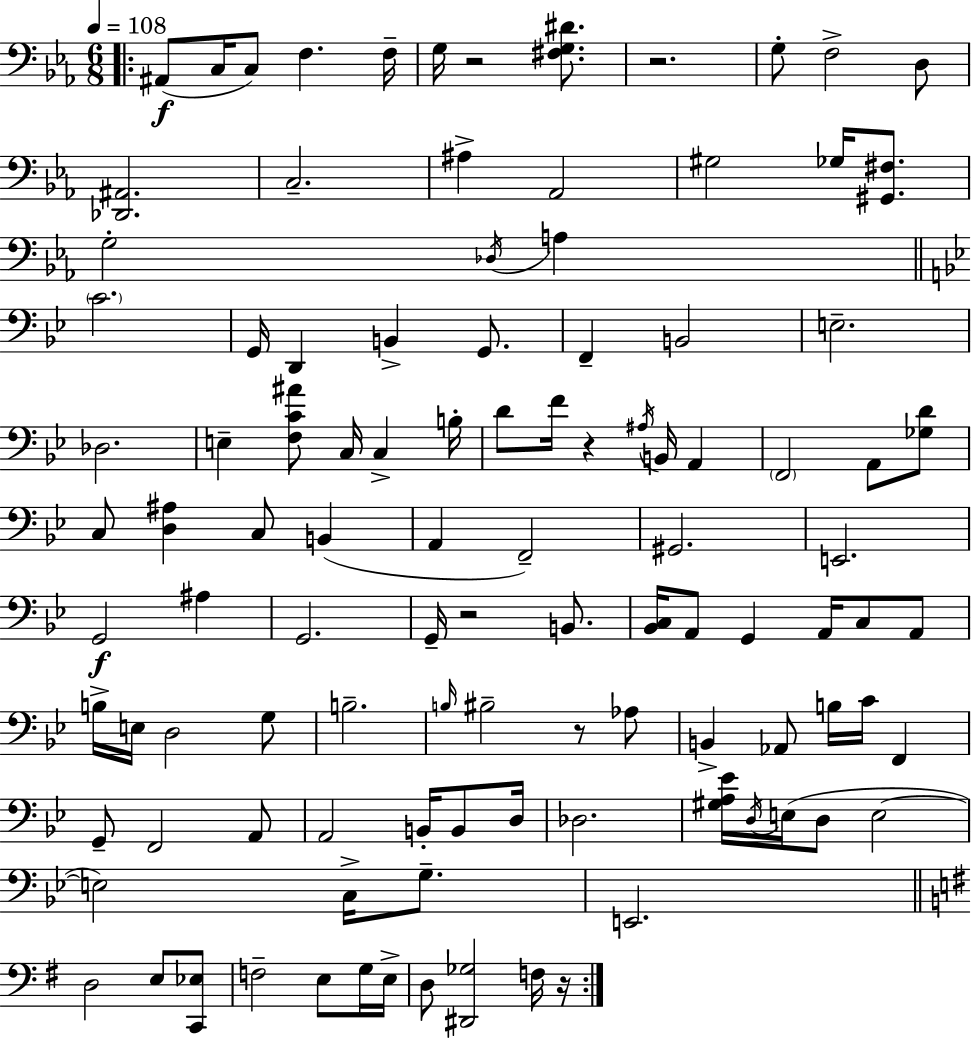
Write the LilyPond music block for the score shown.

{
  \clef bass
  \numericTimeSignature
  \time 6/8
  \key ees \major
  \tempo 4 = 108
  \repeat volta 2 { \bar ".|:" ais,8(\f c16 c8) f4. f16-- | g16 r2 <fis g dis'>8. | r2. | g8-. f2-> d8 | \break <des, ais,>2. | c2.-- | ais4-> aes,2 | gis2 ges16 <gis, fis>8. | \break g2-. \acciaccatura { des16 } a4 | \bar "||" \break \key bes \major \parenthesize c'2. | g,16 d,4 b,4-> g,8. | f,4-- b,2 | e2.-- | \break des2. | e4-- <f c' ais'>8 c16 c4-> b16-. | d'8 f'16 r4 \acciaccatura { ais16 } b,16 a,4 | \parenthesize f,2 a,8 <ges d'>8 | \break c8 <d ais>4 c8 b,4( | a,4 f,2--) | gis,2. | e,2. | \break g,2\f ais4 | g,2. | g,16-- r2 b,8. | <bes, c>16 a,8 g,4 a,16 c8 a,8 | \break b16-> e16 d2 g8 | b2.-- | \grace { b16 } bis2-- r8 aes8 | b,4-> aes,8 b16 c'16 f,4 | \break g,8-- f,2 a,8 | a,2 b,16-. b,8 d16 | des2. | <gis a ees'>16 \acciaccatura { d16 } e16( d8 e2~ | \break e2) c16-> g8.-- | e,2. | \bar "||" \break \key g \major d2 e8 <c, ees>8 | f2-- e8 g16 e16-> | d8 <dis, ges>2 f16 r16 | }
}